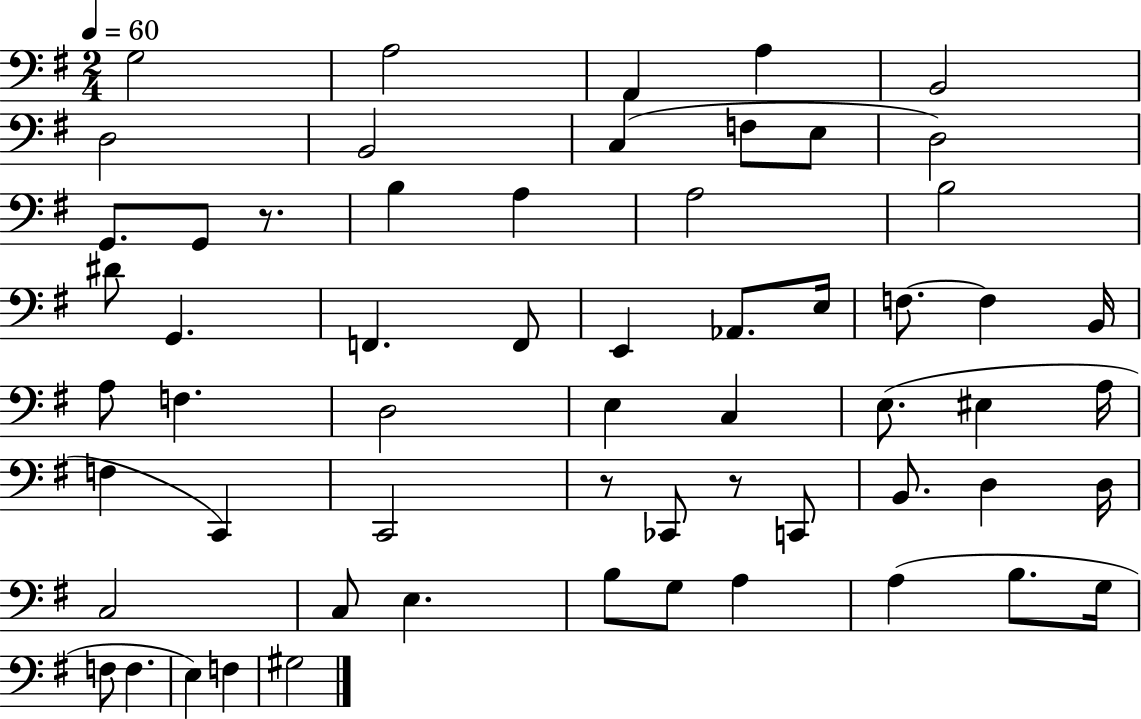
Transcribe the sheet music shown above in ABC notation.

X:1
T:
M:2/4
L:1/8
Q:1/4=60
K:G clef=bass
G,4 | A,4 | A,,2 A,2 | B,,4 |
D,4 | B,,4 | (C,2 =F, E, | D,4) |
G,,3/2 G,, z3/2 | B,2 A,2 | A,4 | B,4 |
^D G,,3 | =F,,3 =F,, | E,,2 _A,,3/2 E,/2 | =F,3/2- =F,2 B,,/2 |
A, =F,3 | D,4 | E,2 C,2 | (E,3/2 ^E,2 A,/2 |
=F,2 C,,2) | C,,4 | z _C,, z =C,, | B,,3/2 D,2 D,/2 |
C,4 | C, E,3 | B, G, A,2 | (A,2 B,3/2 G,/2 |
=F, =F,3 | E,2) =F,2 | ^G,4 |]